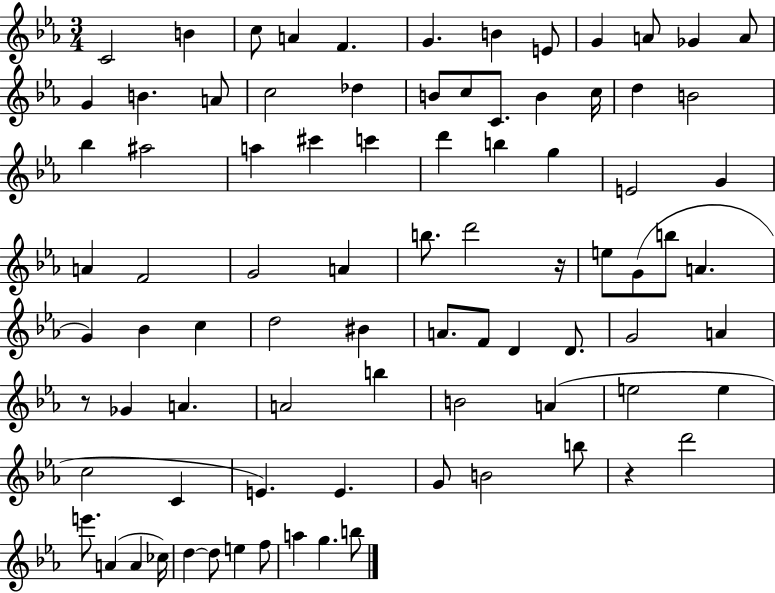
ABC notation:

X:1
T:
M:3/4
L:1/8
K:Eb
C4 =B2 | c =A2 F3 | G3 =B2 =E | G2 =A _G2 =A |
G2 =B3 =A | c4 _d2 | =B c C3/2 =B2 c/2 | d2 =B4 |
b2 ^a4 | =a2 ^c'2 =c'2 | d'2 =b2 g2 | =E4 G2 |
=A2 F4 | G4 =A2 | =b3/2 d'4 z/2 | =e (G =b =A3 |
G2) B2 c2 | d4 ^B2 | =A3/2 F D2 D3/2 | G4 =A2 |
z _G2 =A3 | =A4 =b2 | =B4 (=A2 | =e4 =e2 |
c4 C2 | =E3) =E3 | G =B4 =b | z2 d'4 |
=e'3/2 (=A2 =A2 _c/2) | d2- d =e2 f | =a2 g3 =b |]